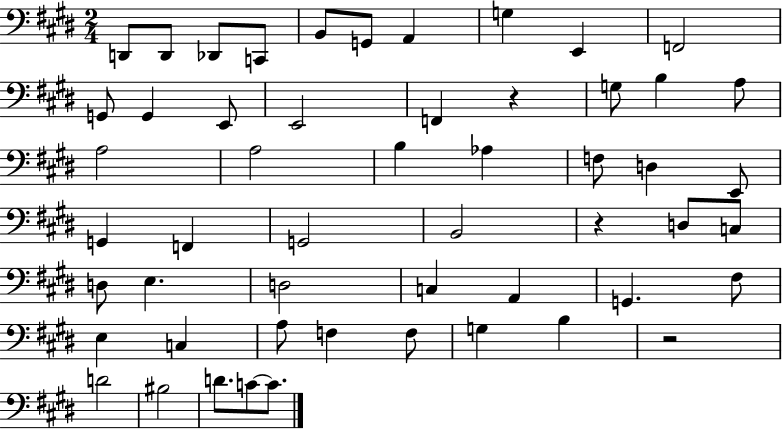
{
  \clef bass
  \numericTimeSignature
  \time 2/4
  \key e \major
  d,8 d,8 des,8 c,8 | b,8 g,8 a,4 | g4 e,4 | f,2 | \break g,8 g,4 e,8 | e,2 | f,4 r4 | g8 b4 a8 | \break a2 | a2 | b4 aes4 | f8 d4 e,8 | \break g,4 f,4 | g,2 | b,2 | r4 d8 c8 | \break d8 e4. | d2 | c4 a,4 | g,4. fis8 | \break e4 c4 | a8 f4 f8 | g4 b4 | r2 | \break d'2 | bis2 | d'8. c'8~ c'8. | \bar "|."
}